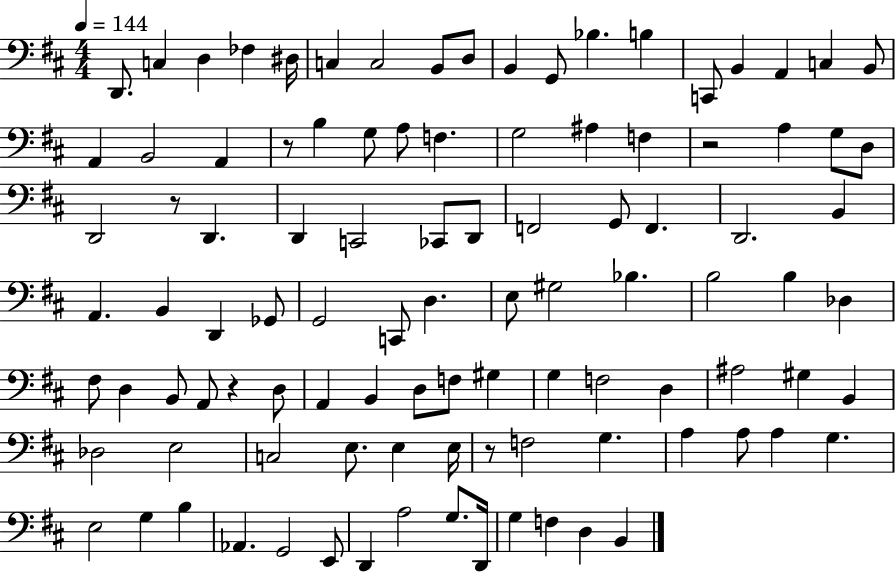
{
  \clef bass
  \numericTimeSignature
  \time 4/4
  \key d \major
  \tempo 4 = 144
  d,8. c4 d4 fes4 dis16 | c4 c2 b,8 d8 | b,4 g,8 bes4. b4 | c,8 b,4 a,4 c4 b,8 | \break a,4 b,2 a,4 | r8 b4 g8 a8 f4. | g2 ais4 f4 | r2 a4 g8 d8 | \break d,2 r8 d,4. | d,4 c,2 ces,8 d,8 | f,2 g,8 f,4. | d,2. b,4 | \break a,4. b,4 d,4 ges,8 | g,2 c,8 d4. | e8 gis2 bes4. | b2 b4 des4 | \break fis8 d4 b,8 a,8 r4 d8 | a,4 b,4 d8 f8 gis4 | g4 f2 d4 | ais2 gis4 b,4 | \break des2 e2 | c2 e8. e4 e16 | r8 f2 g4. | a4 a8 a4 g4. | \break e2 g4 b4 | aes,4. g,2 e,8 | d,4 a2 g8. d,16 | g4 f4 d4 b,4 | \break \bar "|."
}